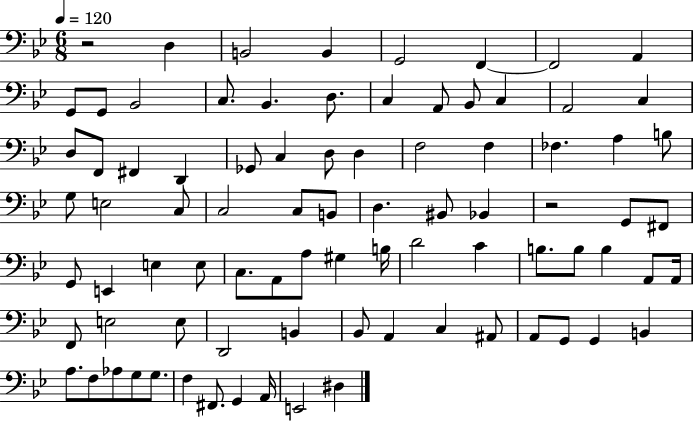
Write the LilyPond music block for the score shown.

{
  \clef bass
  \numericTimeSignature
  \time 6/8
  \key bes \major
  \tempo 4 = 120
  r2 d4 | b,2 b,4 | g,2 f,4~ | f,2 a,4 | \break g,8 g,8 bes,2 | c8. bes,4. d8. | c4 a,8 bes,8 c4 | a,2 c4 | \break d8 f,8 fis,4 d,4 | ges,8 c4 d8 d4 | f2 f4 | fes4. a4 b8 | \break g8 e2 c8 | c2 c8 b,8 | d4. bis,8 bes,4 | r2 g,8 fis,8 | \break g,8 e,4 e4 e8 | c8. a,8 a8 gis4 b16 | d'2 c'4 | b8. b8 b4 a,8 a,16 | \break f,8 e2 e8 | d,2 b,4 | bes,8 a,4 c4 ais,8 | a,8 g,8 g,4 b,4 | \break a8. f8 aes8 g8 g8. | f4 fis,8. g,4 a,16 | e,2 dis4 | \bar "|."
}